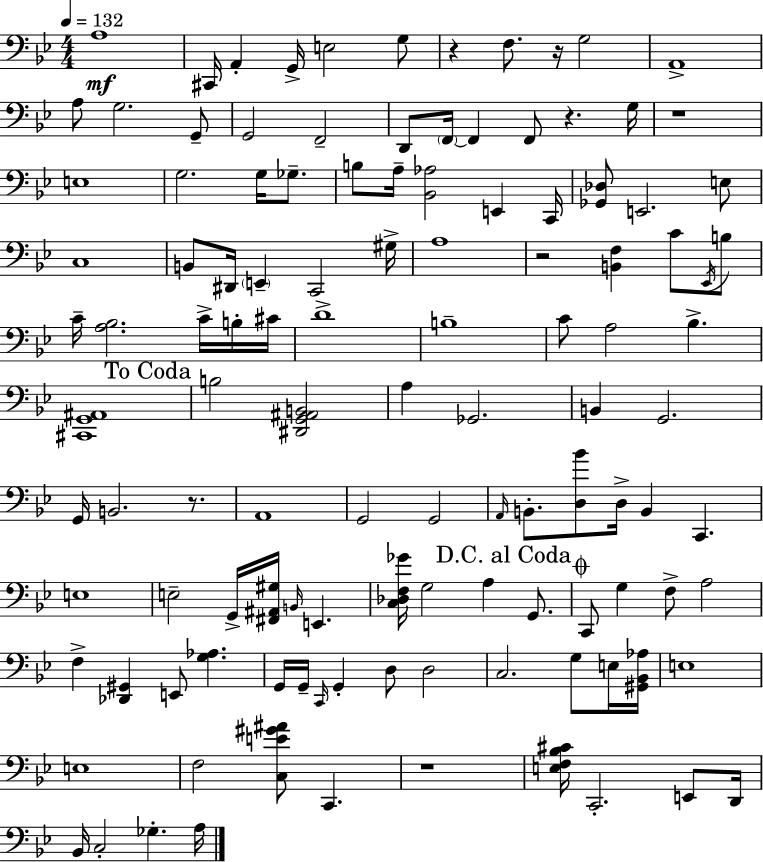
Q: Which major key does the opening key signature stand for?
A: Bb major